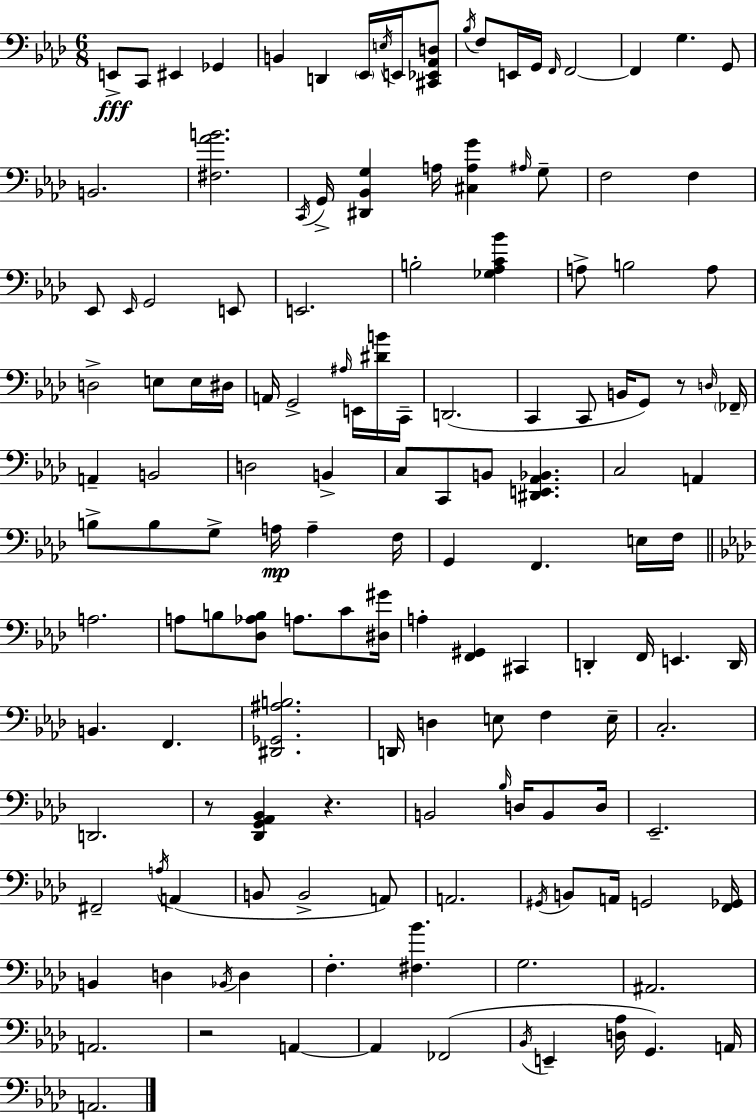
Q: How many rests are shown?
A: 4